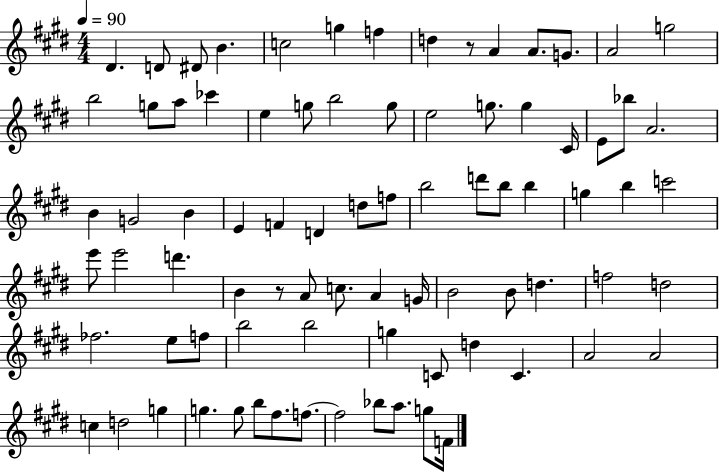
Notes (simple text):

D#4/q. D4/e D#4/e B4/q. C5/h G5/q F5/q D5/q R/e A4/q A4/e. G4/e. A4/h G5/h B5/h G5/e A5/e Cb6/q E5/q G5/e B5/h G5/e E5/h G5/e. G5/q C#4/s E4/e Bb5/e A4/h. B4/q G4/h B4/q E4/q F4/q D4/q D5/e F5/e B5/h D6/e B5/e B5/q G5/q B5/q C6/h E6/e E6/h D6/q. B4/q R/e A4/e C5/e. A4/q G4/s B4/h B4/e D5/q. F5/h D5/h Fb5/h. E5/e F5/e B5/h B5/h G5/q C4/e D5/q C4/q. A4/h A4/h C5/q D5/h G5/q G5/q. G5/e B5/e F#5/e. F5/e. F5/h Bb5/e A5/e. G5/e F4/s